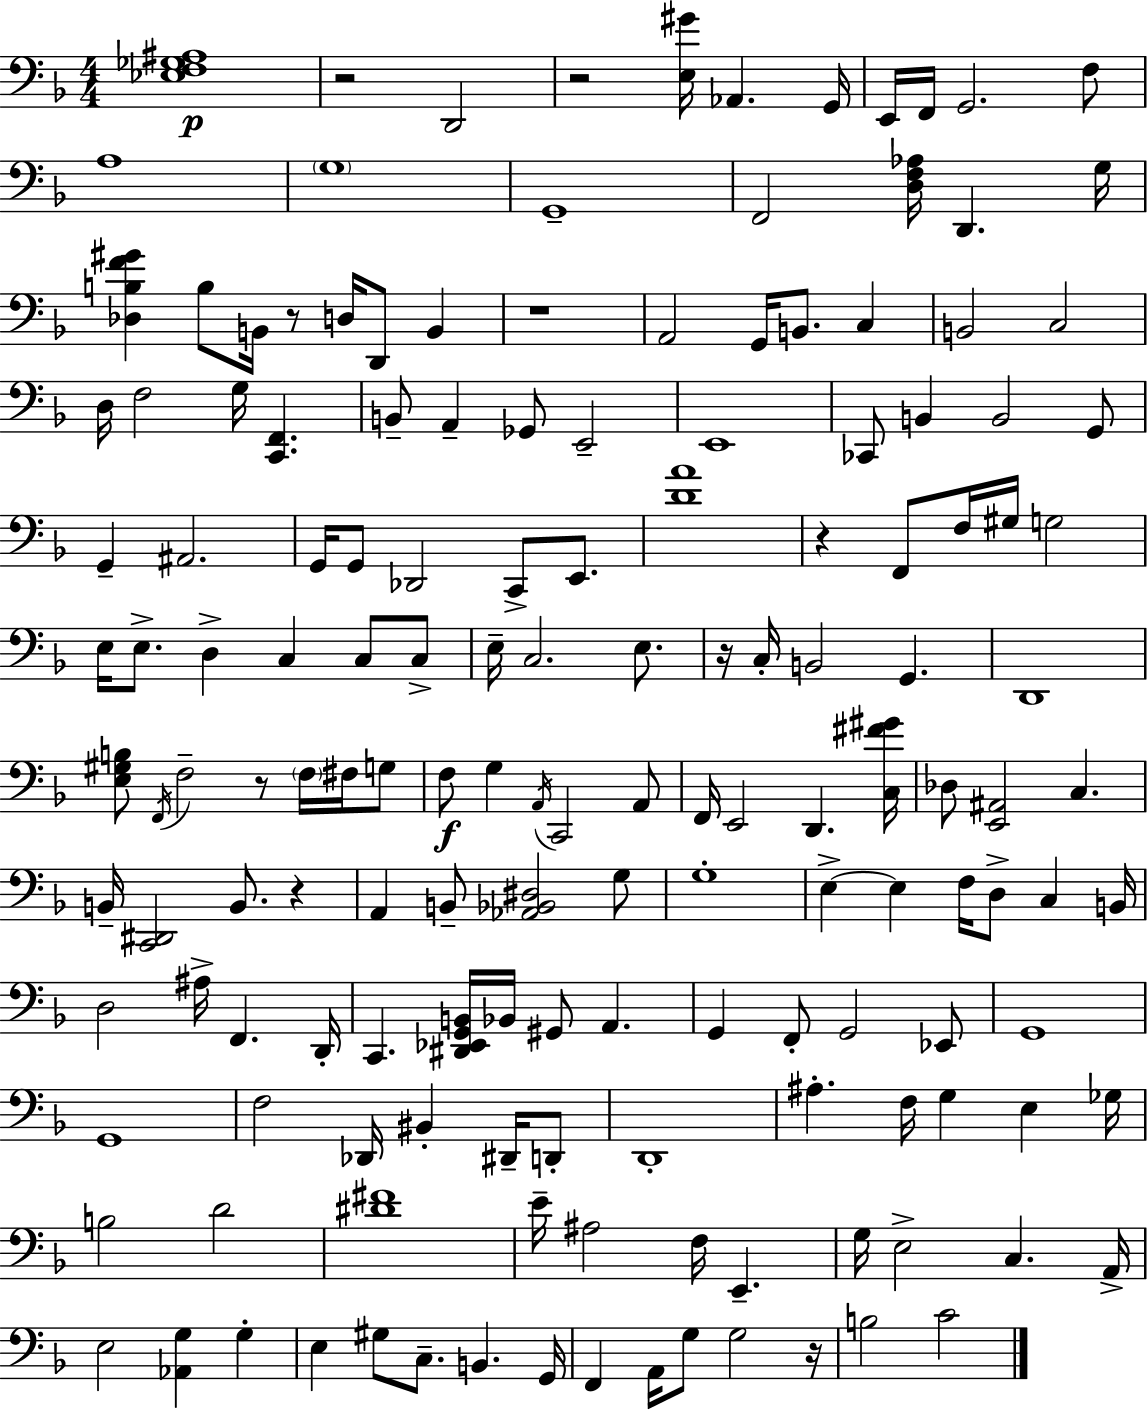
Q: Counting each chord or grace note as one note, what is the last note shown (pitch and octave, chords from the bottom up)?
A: C4